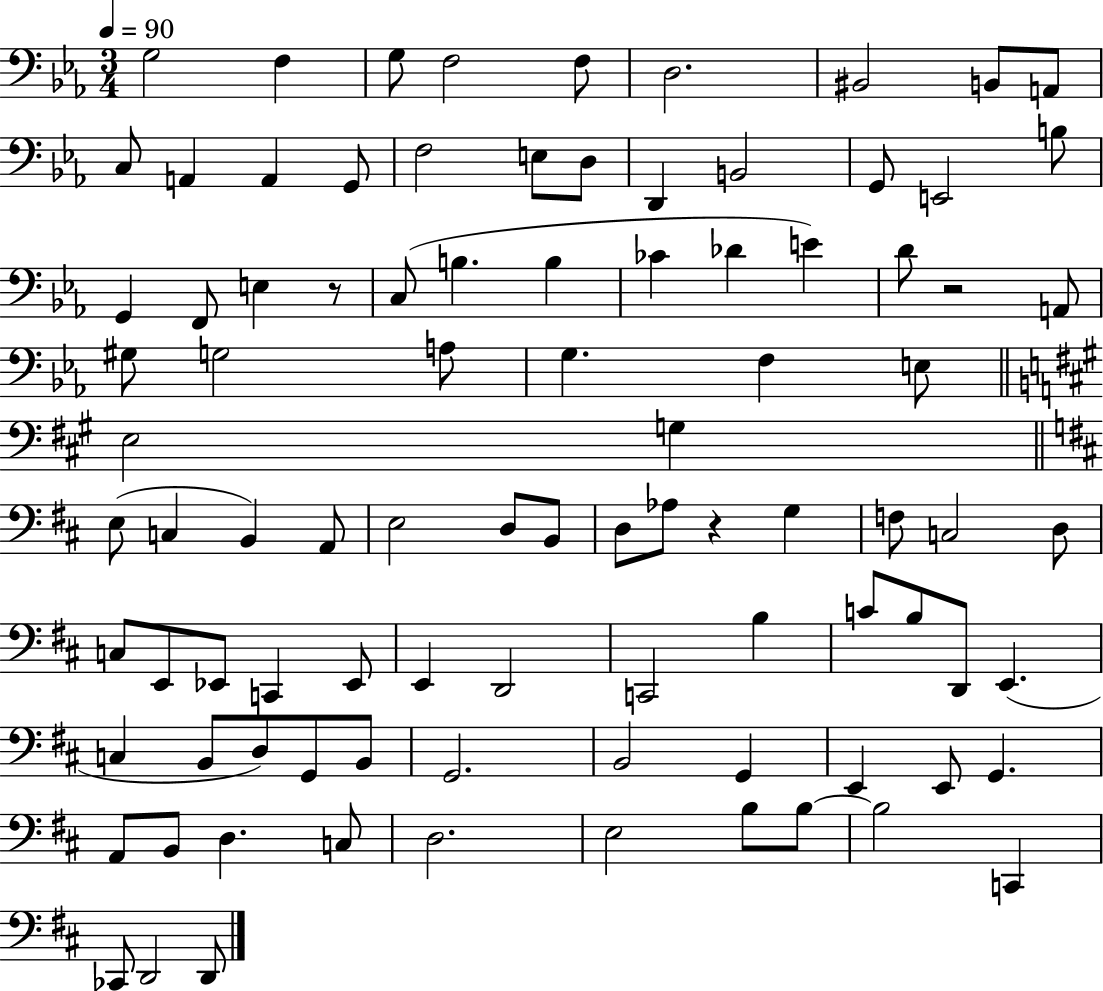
G3/h F3/q G3/e F3/h F3/e D3/h. B#2/h B2/e A2/e C3/e A2/q A2/q G2/e F3/h E3/e D3/e D2/q B2/h G2/e E2/h B3/e G2/q F2/e E3/q R/e C3/e B3/q. B3/q Cb4/q Db4/q E4/q D4/e R/h A2/e G#3/e G3/h A3/e G3/q. F3/q E3/e E3/h G3/q E3/e C3/q B2/q A2/e E3/h D3/e B2/e D3/e Ab3/e R/q G3/q F3/e C3/h D3/e C3/e E2/e Eb2/e C2/q Eb2/e E2/q D2/h C2/h B3/q C4/e B3/e D2/e E2/q. C3/q B2/e D3/e G2/e B2/e G2/h. B2/h G2/q E2/q E2/e G2/q. A2/e B2/e D3/q. C3/e D3/h. E3/h B3/e B3/e B3/h C2/q Cb2/e D2/h D2/e